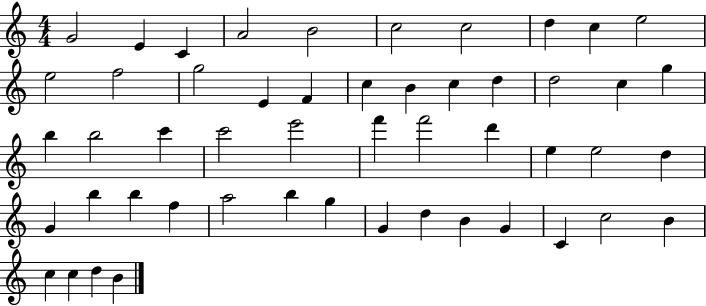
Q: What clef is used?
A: treble